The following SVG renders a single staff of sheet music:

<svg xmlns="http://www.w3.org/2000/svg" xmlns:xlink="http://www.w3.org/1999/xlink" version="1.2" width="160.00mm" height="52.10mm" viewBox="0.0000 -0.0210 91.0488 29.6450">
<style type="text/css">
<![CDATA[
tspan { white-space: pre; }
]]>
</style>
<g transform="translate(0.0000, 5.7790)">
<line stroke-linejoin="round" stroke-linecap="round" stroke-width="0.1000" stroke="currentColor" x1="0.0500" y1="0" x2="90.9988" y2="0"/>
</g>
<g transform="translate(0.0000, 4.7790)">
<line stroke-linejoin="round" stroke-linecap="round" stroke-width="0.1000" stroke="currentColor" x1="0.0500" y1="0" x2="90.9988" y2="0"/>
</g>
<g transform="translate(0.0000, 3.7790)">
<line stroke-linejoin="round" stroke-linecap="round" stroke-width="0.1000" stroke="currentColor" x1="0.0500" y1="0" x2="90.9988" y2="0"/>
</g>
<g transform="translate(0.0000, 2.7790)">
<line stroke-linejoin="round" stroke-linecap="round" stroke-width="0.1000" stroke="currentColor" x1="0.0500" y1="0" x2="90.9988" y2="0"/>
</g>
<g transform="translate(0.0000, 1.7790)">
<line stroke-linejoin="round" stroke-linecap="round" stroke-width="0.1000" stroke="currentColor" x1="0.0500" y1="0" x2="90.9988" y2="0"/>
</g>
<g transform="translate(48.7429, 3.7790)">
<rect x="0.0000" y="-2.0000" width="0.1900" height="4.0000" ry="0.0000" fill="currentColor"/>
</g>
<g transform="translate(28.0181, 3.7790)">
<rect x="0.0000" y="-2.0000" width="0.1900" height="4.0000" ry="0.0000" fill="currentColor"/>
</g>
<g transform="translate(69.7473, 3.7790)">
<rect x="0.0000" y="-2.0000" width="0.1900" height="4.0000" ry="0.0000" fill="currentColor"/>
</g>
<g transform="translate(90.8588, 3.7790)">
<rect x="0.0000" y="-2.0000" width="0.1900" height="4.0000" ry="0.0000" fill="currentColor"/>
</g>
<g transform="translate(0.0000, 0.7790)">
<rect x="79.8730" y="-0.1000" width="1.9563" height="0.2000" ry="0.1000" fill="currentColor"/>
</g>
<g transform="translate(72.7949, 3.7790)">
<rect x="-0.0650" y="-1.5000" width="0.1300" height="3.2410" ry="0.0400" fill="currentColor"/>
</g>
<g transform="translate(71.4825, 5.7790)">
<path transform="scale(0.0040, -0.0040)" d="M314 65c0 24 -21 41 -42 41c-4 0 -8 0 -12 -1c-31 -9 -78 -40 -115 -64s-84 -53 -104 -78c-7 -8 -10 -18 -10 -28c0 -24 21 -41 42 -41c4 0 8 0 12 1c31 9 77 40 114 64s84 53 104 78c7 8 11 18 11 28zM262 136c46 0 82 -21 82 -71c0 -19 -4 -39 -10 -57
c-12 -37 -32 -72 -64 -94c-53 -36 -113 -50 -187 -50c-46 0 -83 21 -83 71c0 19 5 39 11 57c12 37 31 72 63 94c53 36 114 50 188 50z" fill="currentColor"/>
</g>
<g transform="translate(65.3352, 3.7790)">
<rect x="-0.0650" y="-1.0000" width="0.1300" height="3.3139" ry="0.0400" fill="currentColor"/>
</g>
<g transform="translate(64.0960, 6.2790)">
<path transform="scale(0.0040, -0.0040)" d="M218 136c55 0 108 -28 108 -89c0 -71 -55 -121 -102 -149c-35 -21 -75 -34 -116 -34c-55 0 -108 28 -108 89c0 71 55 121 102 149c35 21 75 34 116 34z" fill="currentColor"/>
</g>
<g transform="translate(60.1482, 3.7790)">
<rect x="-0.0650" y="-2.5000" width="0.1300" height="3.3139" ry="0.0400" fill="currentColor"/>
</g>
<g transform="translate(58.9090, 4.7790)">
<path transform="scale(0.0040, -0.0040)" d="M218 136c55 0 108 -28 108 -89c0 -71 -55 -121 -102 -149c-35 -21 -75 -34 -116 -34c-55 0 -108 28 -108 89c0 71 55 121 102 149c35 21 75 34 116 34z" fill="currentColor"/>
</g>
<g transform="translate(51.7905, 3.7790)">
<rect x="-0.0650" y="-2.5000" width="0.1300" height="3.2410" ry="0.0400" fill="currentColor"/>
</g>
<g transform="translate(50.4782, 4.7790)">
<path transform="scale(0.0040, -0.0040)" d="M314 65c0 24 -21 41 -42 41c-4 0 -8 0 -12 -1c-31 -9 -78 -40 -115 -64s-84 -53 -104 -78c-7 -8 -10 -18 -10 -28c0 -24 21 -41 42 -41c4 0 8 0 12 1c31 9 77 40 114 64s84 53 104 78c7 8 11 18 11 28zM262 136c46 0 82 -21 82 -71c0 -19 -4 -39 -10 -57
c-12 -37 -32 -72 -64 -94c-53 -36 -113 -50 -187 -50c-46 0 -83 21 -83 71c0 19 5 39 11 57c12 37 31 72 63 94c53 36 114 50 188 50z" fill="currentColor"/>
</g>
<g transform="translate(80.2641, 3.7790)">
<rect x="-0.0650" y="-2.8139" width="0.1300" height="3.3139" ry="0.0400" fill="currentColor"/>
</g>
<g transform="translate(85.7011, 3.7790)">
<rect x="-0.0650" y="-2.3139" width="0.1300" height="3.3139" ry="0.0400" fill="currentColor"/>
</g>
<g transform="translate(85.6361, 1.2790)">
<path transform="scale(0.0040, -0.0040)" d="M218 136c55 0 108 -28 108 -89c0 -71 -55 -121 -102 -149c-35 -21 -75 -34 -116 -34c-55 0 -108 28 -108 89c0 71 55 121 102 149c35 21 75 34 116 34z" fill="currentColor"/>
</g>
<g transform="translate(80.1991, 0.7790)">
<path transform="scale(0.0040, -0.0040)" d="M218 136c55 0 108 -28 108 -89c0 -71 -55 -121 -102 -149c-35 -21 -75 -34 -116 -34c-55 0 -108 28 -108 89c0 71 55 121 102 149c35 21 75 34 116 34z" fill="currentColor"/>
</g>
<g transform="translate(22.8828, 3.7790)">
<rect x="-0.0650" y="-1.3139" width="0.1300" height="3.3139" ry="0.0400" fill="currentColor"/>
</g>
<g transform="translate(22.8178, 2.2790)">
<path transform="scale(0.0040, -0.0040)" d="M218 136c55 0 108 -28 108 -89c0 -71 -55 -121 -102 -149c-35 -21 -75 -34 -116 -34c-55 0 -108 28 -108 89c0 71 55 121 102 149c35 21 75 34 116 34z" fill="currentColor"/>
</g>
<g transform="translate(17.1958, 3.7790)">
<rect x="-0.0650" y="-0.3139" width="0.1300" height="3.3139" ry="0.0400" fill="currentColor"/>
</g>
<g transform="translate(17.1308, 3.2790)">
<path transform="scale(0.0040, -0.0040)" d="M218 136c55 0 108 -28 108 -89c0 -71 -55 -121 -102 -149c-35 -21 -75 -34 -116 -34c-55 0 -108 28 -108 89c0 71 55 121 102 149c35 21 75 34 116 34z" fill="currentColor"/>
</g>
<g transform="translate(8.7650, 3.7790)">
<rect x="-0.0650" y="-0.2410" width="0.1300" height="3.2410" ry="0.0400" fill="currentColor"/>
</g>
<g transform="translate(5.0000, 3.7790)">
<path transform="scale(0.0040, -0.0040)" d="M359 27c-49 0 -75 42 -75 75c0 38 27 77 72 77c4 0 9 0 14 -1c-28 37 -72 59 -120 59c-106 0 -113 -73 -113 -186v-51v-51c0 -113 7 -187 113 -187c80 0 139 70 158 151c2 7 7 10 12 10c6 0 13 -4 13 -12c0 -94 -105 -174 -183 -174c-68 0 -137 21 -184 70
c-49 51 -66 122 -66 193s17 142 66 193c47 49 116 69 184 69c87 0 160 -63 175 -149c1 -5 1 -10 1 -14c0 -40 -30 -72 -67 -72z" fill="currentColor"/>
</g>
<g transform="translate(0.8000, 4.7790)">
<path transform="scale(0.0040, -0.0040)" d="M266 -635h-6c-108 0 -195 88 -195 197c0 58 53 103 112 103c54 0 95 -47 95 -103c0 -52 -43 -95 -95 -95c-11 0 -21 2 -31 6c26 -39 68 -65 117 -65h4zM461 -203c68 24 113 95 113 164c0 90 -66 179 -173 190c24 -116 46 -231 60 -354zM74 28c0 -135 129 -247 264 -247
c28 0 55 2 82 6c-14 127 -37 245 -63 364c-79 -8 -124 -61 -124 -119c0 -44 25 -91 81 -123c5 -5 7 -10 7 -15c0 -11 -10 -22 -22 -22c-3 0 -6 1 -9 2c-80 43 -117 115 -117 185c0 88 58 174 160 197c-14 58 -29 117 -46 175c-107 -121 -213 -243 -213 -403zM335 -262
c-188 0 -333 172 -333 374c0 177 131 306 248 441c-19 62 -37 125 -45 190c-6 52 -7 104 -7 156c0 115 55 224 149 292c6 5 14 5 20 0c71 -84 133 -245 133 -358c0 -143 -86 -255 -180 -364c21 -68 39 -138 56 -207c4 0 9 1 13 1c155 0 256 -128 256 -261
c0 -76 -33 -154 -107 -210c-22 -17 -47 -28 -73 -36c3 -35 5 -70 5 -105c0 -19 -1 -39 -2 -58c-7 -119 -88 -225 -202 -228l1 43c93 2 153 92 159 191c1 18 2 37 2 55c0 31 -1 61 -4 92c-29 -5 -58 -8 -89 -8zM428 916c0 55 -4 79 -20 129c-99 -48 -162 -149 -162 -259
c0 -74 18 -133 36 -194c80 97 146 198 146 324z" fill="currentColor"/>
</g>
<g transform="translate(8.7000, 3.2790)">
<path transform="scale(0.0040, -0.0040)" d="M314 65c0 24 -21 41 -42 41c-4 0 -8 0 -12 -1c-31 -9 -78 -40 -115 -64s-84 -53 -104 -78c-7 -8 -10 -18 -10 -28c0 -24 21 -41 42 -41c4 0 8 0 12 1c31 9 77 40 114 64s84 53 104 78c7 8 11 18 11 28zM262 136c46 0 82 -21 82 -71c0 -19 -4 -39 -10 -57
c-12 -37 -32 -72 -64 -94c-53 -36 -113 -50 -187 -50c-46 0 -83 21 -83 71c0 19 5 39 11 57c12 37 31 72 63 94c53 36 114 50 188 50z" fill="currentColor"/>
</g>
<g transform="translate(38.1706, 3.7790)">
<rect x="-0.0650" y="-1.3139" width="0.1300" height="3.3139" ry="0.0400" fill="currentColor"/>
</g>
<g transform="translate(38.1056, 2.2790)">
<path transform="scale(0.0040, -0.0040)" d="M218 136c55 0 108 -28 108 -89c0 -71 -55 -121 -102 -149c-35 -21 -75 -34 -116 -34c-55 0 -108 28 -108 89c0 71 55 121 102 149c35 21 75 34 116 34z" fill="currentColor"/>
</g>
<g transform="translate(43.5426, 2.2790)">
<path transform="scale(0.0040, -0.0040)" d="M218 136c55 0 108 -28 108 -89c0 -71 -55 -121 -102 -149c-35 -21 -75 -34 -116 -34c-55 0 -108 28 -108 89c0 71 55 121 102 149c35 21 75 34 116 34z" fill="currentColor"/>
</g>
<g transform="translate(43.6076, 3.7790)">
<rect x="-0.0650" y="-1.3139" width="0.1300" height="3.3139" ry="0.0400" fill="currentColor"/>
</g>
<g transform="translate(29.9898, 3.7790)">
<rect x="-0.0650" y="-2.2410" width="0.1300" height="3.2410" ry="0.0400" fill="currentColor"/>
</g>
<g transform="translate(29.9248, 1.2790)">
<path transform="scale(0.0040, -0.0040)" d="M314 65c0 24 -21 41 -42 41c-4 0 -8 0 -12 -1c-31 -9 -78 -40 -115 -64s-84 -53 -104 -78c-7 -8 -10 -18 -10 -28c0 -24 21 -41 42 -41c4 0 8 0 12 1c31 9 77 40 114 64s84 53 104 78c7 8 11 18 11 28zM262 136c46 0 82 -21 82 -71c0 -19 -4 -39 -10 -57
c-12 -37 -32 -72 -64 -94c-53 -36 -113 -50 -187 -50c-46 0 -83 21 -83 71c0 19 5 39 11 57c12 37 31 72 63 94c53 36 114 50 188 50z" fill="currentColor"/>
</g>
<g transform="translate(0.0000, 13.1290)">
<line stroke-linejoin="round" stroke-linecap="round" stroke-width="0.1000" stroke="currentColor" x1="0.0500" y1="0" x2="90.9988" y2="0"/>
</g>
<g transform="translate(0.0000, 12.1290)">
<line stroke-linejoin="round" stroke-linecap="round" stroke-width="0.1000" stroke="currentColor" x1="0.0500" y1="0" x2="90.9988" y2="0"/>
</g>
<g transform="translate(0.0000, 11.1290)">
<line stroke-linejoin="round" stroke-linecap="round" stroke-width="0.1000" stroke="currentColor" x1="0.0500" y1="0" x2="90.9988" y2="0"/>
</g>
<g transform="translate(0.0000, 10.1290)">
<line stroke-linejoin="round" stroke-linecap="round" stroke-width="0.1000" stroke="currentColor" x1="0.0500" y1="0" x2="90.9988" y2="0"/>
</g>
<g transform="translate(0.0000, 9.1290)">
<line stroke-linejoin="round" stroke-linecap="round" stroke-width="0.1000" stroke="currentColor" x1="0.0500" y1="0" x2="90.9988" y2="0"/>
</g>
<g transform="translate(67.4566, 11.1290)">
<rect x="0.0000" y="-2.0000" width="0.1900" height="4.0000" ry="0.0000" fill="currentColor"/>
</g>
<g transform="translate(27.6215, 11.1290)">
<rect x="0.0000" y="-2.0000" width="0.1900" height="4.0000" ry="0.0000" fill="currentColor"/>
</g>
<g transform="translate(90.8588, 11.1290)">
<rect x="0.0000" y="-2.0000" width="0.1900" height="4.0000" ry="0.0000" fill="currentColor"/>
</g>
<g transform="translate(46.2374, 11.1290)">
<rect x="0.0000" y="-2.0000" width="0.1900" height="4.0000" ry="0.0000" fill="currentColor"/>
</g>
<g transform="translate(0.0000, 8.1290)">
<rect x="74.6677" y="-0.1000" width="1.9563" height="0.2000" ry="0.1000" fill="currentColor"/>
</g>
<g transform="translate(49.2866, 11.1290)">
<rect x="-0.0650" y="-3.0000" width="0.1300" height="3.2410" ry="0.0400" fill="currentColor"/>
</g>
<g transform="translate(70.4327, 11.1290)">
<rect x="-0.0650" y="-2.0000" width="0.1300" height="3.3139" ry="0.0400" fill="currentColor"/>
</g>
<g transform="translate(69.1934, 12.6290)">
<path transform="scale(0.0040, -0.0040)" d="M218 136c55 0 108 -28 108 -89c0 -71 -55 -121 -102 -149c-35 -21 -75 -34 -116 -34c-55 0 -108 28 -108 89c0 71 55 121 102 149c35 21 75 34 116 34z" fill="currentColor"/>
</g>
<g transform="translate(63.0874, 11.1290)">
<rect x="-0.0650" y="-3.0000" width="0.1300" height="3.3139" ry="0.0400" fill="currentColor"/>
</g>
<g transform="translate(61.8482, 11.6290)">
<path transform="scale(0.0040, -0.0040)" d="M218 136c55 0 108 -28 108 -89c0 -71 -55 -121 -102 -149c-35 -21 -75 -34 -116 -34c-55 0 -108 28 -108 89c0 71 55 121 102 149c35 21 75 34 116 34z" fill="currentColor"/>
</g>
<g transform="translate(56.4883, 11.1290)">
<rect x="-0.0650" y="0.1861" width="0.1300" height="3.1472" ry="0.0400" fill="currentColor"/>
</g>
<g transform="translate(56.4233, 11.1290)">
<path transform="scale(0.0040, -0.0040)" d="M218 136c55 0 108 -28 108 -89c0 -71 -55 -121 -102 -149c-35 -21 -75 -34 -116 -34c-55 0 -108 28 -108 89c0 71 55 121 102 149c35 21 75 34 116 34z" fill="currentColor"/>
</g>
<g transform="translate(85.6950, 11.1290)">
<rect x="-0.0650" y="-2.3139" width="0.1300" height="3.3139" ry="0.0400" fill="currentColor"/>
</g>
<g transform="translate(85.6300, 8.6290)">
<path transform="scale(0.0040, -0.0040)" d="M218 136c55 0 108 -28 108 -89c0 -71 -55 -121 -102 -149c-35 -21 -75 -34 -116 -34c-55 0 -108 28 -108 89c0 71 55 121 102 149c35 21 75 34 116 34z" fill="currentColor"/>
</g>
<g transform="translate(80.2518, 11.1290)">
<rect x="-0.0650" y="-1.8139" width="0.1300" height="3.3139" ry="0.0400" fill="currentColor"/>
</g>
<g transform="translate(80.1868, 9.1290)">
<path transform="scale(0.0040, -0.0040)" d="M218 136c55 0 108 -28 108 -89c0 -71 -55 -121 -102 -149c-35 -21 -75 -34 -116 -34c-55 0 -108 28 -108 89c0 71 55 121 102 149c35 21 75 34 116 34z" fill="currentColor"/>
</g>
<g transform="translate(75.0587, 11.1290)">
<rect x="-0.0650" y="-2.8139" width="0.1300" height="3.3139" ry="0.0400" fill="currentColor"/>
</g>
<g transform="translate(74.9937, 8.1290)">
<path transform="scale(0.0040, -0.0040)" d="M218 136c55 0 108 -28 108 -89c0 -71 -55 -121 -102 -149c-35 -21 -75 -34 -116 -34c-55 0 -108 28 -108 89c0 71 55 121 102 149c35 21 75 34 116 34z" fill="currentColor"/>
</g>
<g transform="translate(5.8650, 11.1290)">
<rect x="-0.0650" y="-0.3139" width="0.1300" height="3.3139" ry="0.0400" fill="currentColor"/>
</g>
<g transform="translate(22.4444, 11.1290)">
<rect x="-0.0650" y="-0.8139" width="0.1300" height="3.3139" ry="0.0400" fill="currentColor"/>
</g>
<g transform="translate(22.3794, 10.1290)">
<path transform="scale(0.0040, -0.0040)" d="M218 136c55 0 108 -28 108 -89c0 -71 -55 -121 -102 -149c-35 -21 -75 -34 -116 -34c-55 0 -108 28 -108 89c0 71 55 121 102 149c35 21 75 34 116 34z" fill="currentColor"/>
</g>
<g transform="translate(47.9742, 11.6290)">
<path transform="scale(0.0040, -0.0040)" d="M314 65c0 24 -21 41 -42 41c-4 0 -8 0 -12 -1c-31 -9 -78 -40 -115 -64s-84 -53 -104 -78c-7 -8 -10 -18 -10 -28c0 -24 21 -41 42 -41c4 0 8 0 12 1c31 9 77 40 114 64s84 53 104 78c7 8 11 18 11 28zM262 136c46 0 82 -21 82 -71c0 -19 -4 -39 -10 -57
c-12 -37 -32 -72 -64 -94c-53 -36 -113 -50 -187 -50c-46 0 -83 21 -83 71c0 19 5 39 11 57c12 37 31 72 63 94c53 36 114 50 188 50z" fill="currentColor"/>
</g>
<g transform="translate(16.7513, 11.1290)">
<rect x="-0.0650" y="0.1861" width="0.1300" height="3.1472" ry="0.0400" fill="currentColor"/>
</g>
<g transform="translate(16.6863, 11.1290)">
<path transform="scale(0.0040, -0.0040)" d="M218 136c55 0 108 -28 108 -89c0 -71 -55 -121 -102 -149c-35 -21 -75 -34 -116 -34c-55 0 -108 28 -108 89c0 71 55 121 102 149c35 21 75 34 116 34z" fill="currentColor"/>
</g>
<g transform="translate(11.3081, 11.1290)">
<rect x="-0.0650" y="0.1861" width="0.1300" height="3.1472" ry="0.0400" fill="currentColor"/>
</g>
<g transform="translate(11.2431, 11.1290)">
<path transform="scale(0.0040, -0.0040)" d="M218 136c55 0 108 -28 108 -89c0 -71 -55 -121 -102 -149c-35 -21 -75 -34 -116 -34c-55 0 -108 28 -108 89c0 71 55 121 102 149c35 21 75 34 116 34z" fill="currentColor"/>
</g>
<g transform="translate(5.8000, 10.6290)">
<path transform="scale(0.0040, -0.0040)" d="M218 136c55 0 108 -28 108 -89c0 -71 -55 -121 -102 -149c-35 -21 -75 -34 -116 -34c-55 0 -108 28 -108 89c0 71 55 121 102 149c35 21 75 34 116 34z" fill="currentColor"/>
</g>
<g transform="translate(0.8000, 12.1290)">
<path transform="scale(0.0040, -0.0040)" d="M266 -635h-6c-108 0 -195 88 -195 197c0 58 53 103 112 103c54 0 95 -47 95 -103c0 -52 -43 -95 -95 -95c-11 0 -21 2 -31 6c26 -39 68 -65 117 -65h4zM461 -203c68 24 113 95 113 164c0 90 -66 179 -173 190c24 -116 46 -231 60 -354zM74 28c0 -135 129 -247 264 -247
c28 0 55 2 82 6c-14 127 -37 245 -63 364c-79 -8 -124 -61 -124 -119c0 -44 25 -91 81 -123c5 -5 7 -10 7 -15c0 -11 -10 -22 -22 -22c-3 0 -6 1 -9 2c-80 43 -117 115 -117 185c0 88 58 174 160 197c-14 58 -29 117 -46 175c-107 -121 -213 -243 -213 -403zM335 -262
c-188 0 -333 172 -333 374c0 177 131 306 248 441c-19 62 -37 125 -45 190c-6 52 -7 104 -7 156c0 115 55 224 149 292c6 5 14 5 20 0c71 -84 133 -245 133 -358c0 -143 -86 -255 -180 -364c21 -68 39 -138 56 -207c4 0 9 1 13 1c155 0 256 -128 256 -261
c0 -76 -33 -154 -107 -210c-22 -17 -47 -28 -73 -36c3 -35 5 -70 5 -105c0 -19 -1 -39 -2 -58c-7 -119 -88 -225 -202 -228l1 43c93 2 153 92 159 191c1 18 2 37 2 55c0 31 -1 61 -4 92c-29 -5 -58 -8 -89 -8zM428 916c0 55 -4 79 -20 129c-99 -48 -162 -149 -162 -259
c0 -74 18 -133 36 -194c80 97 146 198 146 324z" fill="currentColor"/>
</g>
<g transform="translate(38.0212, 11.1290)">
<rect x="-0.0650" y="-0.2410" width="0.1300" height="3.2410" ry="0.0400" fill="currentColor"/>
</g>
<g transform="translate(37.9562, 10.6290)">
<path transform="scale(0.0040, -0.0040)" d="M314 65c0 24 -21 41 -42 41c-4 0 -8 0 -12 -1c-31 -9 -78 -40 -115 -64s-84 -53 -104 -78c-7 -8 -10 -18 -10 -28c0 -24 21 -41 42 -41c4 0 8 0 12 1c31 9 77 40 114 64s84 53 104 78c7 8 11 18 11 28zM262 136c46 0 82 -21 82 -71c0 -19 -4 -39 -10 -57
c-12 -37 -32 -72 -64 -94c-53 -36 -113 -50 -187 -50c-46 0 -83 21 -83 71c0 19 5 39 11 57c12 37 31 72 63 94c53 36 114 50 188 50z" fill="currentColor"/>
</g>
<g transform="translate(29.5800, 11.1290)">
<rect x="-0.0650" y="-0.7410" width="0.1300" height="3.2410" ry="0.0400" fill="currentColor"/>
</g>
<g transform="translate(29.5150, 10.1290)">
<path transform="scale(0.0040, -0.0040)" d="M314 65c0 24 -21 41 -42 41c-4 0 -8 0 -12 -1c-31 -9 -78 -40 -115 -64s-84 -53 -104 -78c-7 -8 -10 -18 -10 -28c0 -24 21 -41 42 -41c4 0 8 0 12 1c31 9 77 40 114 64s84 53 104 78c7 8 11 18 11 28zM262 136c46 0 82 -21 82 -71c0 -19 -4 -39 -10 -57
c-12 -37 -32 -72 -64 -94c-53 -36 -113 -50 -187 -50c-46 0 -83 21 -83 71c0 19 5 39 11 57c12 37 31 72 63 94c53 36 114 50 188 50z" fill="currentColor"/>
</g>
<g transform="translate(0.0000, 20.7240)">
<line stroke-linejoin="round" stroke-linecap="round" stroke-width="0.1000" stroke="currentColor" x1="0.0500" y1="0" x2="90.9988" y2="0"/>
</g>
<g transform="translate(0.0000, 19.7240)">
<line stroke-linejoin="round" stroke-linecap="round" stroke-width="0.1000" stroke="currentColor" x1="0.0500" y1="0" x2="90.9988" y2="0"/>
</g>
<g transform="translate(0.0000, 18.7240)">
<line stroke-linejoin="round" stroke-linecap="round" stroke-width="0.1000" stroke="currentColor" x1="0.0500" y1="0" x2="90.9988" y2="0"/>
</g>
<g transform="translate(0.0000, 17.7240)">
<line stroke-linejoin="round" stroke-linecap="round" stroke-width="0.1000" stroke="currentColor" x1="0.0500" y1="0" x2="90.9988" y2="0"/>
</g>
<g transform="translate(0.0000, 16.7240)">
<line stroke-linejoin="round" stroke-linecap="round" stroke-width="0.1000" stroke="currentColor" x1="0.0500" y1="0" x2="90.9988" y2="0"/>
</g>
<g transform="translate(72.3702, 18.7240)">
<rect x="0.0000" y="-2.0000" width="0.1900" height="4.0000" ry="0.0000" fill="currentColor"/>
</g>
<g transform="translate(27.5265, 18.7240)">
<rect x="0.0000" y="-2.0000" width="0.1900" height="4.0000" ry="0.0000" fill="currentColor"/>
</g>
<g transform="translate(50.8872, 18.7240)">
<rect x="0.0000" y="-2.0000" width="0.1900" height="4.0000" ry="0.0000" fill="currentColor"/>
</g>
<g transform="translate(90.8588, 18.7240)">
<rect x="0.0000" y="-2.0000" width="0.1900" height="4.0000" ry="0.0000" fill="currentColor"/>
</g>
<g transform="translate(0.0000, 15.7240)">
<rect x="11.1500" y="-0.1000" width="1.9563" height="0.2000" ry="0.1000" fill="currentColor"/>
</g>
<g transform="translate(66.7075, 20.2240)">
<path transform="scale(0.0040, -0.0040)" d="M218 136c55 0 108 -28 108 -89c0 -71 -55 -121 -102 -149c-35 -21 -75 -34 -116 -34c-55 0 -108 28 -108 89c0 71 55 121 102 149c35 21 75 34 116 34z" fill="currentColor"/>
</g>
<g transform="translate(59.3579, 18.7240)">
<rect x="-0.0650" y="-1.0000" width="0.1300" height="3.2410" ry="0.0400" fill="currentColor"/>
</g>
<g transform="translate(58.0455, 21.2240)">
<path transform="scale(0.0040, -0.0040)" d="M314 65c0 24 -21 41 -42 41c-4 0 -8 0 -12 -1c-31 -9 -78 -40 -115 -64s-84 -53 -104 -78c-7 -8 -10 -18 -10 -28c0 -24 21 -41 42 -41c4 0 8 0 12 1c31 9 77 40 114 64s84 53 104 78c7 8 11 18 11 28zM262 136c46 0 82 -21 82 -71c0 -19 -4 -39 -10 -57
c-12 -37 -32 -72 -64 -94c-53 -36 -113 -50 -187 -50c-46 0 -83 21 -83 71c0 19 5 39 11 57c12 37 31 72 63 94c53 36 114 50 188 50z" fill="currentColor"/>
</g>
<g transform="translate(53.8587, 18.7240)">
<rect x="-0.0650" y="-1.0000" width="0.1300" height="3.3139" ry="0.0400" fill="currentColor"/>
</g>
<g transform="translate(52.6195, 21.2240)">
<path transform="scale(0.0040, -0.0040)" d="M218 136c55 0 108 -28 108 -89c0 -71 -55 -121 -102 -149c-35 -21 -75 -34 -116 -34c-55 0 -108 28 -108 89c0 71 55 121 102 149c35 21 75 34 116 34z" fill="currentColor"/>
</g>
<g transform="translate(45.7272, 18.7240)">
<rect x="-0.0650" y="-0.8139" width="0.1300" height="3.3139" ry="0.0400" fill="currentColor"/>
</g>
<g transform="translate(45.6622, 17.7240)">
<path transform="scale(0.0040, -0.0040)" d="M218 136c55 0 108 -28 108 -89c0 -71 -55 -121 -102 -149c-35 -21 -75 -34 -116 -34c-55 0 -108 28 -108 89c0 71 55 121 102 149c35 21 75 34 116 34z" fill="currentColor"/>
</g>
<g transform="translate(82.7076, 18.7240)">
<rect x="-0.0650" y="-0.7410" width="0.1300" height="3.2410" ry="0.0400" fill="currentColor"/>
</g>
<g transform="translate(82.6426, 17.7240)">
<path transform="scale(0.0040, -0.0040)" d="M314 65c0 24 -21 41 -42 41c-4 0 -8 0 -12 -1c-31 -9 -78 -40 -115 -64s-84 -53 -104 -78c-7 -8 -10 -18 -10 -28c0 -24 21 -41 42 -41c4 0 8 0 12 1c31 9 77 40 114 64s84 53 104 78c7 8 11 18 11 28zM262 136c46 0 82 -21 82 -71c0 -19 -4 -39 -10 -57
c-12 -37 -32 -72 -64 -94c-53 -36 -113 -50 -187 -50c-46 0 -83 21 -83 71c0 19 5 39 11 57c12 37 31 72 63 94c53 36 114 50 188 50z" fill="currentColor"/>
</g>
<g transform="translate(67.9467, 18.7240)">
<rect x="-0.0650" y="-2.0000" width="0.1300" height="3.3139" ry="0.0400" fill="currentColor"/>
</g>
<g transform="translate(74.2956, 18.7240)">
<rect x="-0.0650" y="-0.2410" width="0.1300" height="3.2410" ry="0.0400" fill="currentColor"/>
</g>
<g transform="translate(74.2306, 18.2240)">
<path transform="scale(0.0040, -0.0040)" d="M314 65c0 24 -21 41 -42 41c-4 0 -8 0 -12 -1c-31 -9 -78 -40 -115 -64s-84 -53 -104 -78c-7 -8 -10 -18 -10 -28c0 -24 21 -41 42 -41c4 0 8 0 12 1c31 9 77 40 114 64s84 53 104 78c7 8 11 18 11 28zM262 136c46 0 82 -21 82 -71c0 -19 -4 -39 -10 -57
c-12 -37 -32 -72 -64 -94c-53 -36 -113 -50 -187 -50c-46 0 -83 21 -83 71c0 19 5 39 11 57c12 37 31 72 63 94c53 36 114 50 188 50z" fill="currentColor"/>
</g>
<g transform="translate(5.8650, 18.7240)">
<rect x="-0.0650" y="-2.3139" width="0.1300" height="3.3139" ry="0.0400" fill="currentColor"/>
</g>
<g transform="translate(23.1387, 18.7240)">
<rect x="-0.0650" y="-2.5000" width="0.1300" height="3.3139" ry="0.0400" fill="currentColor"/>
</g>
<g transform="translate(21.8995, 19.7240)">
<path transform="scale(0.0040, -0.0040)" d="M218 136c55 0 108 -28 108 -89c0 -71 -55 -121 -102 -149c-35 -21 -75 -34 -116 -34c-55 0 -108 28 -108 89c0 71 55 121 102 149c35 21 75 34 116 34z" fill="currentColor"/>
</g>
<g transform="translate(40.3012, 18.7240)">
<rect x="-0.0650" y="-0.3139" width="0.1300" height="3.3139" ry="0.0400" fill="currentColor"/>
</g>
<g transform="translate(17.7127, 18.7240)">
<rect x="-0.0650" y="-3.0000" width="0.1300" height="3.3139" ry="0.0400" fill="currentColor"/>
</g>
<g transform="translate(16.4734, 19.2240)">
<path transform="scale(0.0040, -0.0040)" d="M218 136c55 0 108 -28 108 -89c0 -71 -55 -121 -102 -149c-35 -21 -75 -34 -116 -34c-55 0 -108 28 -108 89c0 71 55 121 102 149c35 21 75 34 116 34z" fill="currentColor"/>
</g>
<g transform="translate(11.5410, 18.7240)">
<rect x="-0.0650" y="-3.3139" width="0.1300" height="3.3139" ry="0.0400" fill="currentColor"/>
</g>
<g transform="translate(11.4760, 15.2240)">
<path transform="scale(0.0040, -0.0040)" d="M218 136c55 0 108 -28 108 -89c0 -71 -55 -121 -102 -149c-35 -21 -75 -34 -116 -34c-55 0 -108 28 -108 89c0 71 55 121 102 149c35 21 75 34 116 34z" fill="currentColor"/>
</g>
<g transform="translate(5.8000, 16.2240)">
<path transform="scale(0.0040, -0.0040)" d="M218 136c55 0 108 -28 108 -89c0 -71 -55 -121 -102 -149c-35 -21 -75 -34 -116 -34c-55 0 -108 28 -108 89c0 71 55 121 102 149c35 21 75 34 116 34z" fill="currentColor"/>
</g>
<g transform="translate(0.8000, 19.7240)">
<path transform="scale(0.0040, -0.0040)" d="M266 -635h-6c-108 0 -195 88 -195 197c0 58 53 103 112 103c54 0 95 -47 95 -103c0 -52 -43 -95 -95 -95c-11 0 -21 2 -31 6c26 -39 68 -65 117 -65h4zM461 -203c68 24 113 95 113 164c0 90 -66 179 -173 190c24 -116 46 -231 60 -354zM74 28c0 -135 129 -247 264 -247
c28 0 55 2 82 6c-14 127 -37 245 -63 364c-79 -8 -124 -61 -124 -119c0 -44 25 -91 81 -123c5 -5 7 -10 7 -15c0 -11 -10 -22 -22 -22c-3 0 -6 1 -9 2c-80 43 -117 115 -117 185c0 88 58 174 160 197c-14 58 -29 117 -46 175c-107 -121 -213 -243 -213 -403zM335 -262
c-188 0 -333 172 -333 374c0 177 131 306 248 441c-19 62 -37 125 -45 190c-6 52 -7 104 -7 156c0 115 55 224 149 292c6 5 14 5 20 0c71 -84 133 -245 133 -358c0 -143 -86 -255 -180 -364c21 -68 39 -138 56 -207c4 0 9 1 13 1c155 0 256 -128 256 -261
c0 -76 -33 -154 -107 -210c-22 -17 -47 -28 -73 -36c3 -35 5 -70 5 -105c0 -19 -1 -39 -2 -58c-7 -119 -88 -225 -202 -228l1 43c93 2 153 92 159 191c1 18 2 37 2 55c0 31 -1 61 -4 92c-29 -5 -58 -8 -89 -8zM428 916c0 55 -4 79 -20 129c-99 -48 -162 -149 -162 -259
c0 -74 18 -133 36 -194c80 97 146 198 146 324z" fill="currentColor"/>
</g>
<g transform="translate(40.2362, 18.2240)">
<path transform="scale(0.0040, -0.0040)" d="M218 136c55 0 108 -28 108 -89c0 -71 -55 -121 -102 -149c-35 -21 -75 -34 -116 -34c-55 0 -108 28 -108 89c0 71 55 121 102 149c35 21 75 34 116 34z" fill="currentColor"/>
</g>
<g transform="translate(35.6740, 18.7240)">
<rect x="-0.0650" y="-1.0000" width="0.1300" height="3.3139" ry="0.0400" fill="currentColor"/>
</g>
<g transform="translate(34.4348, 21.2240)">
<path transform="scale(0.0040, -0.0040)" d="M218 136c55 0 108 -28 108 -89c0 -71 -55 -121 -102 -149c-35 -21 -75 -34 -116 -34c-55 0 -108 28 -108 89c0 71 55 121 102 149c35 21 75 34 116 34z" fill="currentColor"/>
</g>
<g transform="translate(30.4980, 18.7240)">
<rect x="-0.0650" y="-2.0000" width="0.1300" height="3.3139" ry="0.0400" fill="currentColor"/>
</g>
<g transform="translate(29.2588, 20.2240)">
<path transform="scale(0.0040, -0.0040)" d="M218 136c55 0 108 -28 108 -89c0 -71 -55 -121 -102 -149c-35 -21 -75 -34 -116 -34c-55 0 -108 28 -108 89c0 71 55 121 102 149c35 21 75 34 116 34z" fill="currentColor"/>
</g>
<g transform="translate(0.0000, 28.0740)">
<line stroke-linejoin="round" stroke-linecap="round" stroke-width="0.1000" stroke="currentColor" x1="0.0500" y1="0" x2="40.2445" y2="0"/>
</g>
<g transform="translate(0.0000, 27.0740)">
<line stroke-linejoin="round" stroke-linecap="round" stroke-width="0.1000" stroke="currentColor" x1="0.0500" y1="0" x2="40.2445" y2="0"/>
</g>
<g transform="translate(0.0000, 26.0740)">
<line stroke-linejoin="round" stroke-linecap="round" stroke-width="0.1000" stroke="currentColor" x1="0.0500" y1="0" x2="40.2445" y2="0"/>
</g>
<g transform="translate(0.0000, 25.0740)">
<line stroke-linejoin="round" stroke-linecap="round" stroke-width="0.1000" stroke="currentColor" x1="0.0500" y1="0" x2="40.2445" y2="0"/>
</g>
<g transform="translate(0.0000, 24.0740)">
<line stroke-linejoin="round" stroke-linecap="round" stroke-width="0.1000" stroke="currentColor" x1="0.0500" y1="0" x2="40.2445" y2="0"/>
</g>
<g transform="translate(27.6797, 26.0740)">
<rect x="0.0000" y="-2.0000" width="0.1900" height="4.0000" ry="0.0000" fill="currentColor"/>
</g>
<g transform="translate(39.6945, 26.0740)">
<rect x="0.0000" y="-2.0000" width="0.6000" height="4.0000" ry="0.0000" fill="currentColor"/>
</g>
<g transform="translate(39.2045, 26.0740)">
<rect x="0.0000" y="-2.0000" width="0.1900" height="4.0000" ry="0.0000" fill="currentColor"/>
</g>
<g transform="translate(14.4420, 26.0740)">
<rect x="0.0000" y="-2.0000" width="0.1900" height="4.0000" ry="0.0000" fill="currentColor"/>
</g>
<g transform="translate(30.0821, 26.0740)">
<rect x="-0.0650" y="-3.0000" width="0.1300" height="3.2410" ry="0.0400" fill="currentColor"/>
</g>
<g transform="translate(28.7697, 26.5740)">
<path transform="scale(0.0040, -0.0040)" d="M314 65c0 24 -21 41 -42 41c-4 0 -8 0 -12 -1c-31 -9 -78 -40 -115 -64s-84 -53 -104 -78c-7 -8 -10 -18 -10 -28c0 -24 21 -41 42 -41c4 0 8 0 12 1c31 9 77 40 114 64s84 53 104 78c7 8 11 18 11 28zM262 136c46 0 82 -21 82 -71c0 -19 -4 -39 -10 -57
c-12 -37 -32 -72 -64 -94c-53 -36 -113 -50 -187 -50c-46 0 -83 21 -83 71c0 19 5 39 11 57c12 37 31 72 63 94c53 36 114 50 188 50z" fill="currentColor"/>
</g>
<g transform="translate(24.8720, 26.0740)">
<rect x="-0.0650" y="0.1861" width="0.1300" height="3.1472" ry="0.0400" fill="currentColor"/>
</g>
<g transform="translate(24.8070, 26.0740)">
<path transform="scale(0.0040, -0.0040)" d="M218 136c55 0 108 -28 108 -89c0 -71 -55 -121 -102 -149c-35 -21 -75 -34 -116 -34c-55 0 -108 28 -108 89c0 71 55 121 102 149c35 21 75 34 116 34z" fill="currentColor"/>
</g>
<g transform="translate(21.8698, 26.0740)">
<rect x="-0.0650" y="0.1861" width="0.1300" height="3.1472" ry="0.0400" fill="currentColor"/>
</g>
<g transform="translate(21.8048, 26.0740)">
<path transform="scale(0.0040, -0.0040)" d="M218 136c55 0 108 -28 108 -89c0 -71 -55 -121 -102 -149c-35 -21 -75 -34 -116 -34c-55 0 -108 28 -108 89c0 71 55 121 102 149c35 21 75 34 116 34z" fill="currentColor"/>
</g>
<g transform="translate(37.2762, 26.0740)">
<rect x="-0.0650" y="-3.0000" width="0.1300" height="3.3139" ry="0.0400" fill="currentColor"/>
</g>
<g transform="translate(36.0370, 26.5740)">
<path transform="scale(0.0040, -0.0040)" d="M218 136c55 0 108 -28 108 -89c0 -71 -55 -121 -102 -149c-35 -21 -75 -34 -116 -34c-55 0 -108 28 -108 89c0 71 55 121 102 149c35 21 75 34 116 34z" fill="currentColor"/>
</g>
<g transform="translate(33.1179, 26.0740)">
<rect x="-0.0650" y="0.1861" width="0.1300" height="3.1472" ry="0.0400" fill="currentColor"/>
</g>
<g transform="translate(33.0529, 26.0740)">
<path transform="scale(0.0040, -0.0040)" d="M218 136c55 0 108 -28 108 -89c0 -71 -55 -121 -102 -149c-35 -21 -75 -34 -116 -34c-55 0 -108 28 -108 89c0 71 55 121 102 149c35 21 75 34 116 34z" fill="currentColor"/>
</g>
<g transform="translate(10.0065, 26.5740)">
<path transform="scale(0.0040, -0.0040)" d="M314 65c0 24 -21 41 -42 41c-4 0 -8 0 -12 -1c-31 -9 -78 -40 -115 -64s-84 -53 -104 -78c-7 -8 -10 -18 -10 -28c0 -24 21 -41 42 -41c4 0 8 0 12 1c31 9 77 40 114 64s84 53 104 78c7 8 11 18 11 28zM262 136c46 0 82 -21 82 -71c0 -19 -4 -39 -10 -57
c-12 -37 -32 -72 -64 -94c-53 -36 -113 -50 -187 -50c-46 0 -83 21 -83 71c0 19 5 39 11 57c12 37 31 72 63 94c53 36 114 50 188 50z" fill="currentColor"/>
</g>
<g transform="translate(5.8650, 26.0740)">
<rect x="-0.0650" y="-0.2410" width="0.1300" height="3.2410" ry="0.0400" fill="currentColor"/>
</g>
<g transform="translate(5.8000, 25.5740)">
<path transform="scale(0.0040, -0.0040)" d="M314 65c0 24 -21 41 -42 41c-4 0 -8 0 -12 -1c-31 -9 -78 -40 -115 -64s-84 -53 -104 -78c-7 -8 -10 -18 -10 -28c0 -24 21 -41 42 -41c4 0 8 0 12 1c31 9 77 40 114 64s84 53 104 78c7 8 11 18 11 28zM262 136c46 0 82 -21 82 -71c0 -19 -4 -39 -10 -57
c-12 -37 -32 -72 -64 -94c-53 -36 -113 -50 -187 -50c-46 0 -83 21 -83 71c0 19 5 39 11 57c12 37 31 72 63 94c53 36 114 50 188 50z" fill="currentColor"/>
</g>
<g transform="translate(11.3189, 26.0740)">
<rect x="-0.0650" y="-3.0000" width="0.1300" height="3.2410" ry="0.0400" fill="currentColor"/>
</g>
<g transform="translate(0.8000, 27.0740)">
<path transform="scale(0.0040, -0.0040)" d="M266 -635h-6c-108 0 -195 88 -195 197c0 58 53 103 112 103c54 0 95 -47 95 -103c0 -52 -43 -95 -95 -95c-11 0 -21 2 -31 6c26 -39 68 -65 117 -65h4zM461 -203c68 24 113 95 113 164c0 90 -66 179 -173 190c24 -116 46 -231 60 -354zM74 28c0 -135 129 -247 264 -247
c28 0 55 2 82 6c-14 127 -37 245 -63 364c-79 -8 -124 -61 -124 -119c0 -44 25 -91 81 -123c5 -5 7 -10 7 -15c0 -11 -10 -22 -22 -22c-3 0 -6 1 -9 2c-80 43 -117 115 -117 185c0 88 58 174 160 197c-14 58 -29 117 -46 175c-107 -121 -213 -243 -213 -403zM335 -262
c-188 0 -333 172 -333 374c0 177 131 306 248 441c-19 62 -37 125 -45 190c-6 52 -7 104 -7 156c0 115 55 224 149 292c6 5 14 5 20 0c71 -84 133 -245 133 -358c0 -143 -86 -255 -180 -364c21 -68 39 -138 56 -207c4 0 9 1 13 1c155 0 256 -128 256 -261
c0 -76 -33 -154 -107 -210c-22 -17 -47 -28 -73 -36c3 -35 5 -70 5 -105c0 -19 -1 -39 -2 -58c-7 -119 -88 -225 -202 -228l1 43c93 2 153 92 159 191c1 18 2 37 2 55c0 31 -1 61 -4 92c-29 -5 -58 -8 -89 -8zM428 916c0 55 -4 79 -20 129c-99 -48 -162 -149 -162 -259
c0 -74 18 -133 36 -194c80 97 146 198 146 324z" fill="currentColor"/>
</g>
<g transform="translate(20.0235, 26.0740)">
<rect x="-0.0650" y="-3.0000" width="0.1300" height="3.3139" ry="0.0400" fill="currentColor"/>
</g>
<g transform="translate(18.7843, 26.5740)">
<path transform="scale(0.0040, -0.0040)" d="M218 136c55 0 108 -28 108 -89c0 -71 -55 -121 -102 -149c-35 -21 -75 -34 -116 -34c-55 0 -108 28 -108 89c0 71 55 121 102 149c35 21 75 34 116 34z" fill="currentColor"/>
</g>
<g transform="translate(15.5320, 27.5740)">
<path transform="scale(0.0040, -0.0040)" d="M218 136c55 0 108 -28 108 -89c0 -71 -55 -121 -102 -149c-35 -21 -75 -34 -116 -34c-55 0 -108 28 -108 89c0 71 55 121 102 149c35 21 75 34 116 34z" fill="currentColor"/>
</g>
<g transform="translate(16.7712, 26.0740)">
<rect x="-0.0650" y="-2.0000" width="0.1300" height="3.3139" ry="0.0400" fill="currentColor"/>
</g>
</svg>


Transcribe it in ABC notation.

X:1
T:
M:C
L:1/8
K:C
c4 c2 e2 | g4 e2 e2 | G4 G2 D2 | E4 a2 g2 |
c2 B2 B2 d2 | d4 c4 | A4 B2 A2 | F2 a2 f2 g2 |
g2 b2 A2 G2 | F2 D2 c2 d2 | D2 D4 F2 | c4 d4 |
c4 A4 | F2 A2 B2 B2 | A4 B2 A2 |]